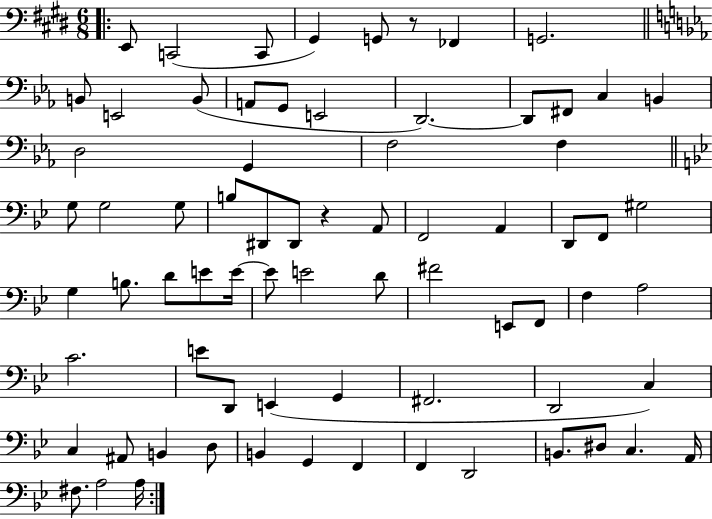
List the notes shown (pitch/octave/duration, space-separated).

E2/e C2/h C2/e G#2/q G2/e R/e Fb2/q G2/h. B2/e E2/h B2/e A2/e G2/e E2/h D2/h. D2/e F#2/e C3/q B2/q D3/h G2/q F3/h F3/q G3/e G3/h G3/e B3/e D#2/e D#2/e R/q A2/e F2/h A2/q D2/e F2/e G#3/h G3/q B3/e. D4/e E4/e E4/s E4/e E4/h D4/e F#4/h E2/e F2/e F3/q A3/h C4/h. E4/e D2/e E2/q G2/q F#2/h. D2/h C3/q C3/q A#2/e B2/q D3/e B2/q G2/q F2/q F2/q D2/h B2/e. D#3/e C3/q. A2/s F#3/e. A3/h A3/s